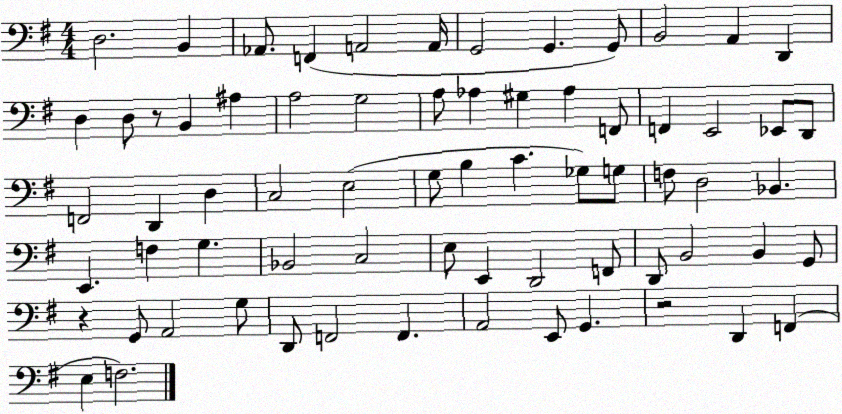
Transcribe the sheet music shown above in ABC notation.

X:1
T:
M:4/4
L:1/8
K:G clef=bass
D,6 B,,2 | _A,,3/2 (=F,,2 =A,,4 =A,,/2 | G,,4 G,,3 G,,) | B,,4 A,,2 D,,2 |
D,2 D, z B,,2 ^A,2 | A,4 G,4 | A, _A,2 ^G,2 _A,2 =F,, | =F,,2 E,,4 _E,, D,, |
=F,,4 D,,2 D,2 | C,4 (E,4 | G, B,2 C3 _G,) =G, | =F, D,4 _B,,3 |
E,,3 =F,2 G,3 | _B,,4 C,4 | E, E,,2 D,,4 =F,, | D,, B,,4 B,,2 G,, |
z2 G,, A,,4 G, | D,, =F,,4 =F,,3 | A,,4 E,, G,,3 | z4 D,,2 (=F,,2 |
E,2 =F,6) |]